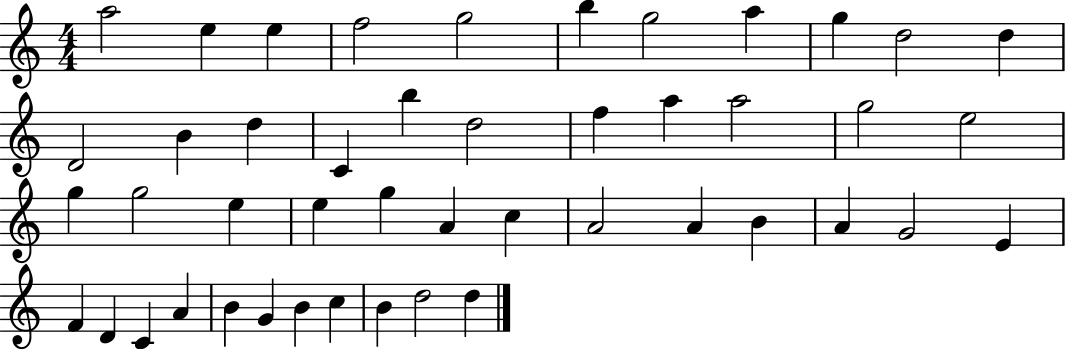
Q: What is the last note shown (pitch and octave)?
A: D5